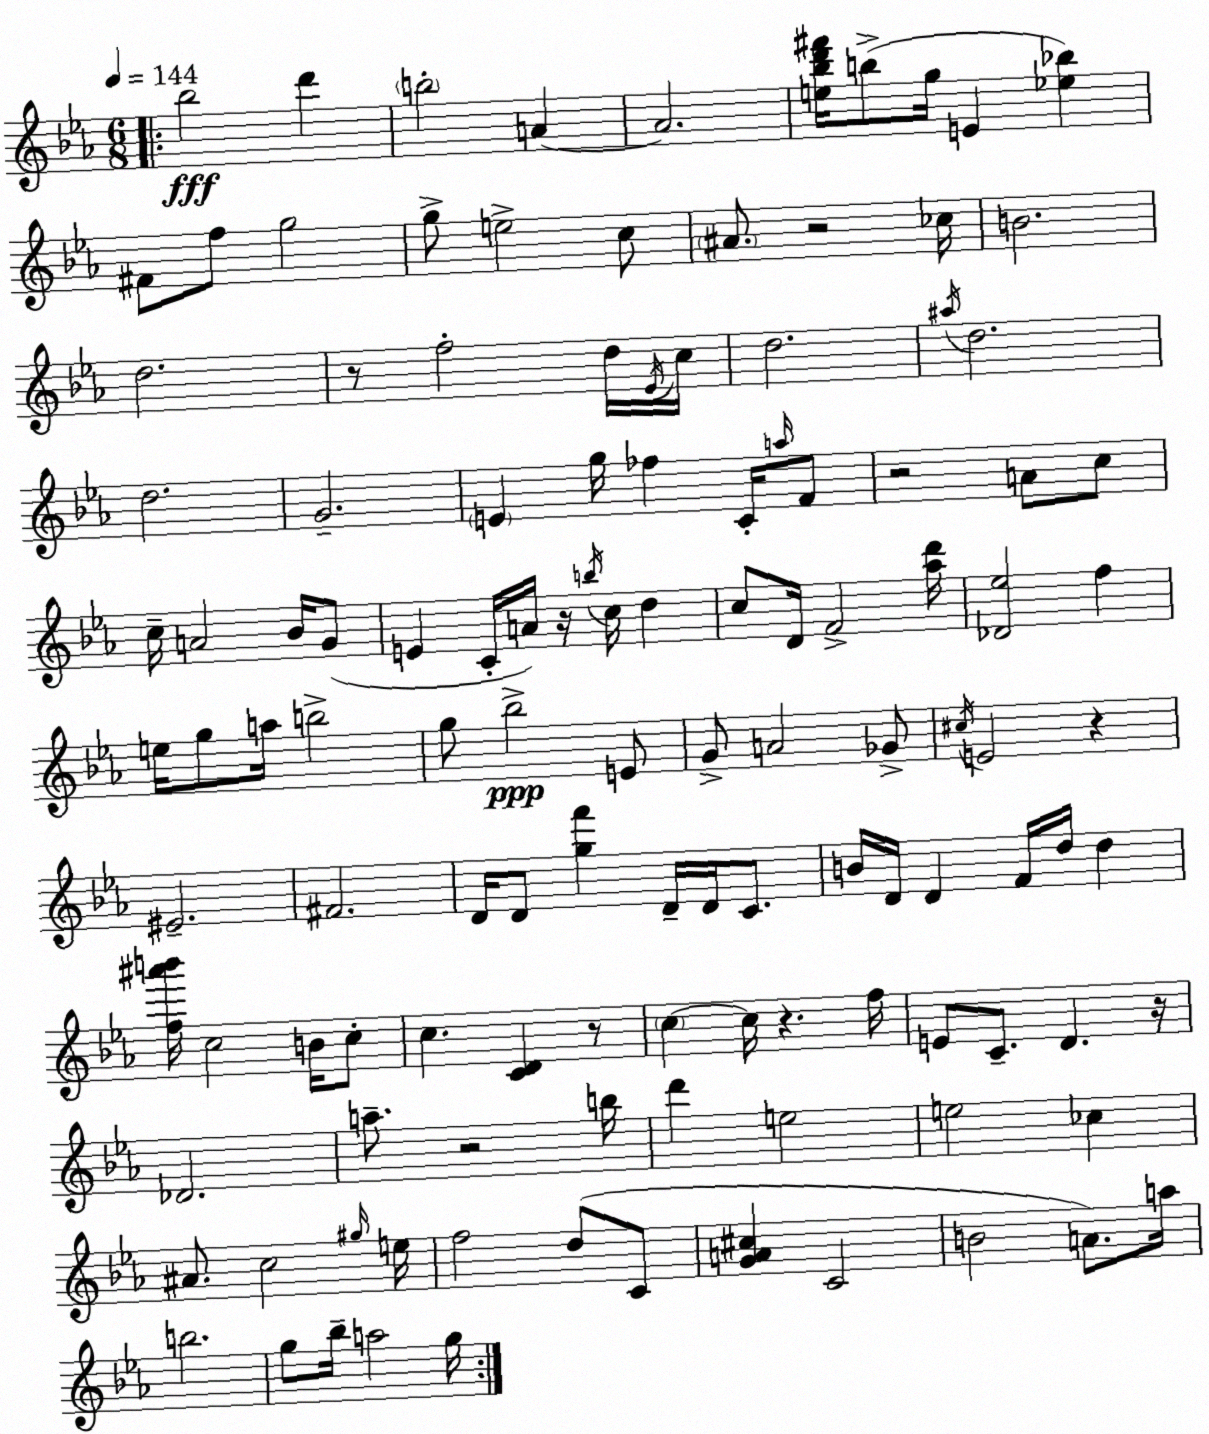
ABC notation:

X:1
T:
M:6/8
L:1/8
Q:1/4=144
K:Cm
|: !fff!b4 d'2 | .=b4 =A2- | =A6 | [=ebd'^f']/2 (!accent!=b g/2 =E2 [_e_b]2) |
^F =f g4 | !accent!g !accent!=e4 c | ^A3/2 z4 _c/2 | =B6 |
d6 | z .f4 d/2 {/E/2} c/2 | d6 | {/^a/2} d6 |
d6 | !tenuto!G6 | =E2 g/2 _f2 .C/2 {=a/2} =F | z4 =A c |
!tenuto!c/2 =A4 B/2 (G | =E2 .C/2 =A/2) z/2 {/=b/2} c/2 d2 | c D/2 !accent!F4 [ad']/2 | [_De]4 f2 |
=e/2 g =a/2 !accent!=b4 | g !ppp!!accent!b4 =E | !accent!G =A4 !accent!_G | {/^c/2} =E4 z2 |
!tenuto!^E6 | ^F6 | D/2 D [gf']2 !tenuto!D/2 D/2 C3/2 | =B/2 D/2 D2 F/2 d/2 d2 |
[f^a'=b']/2 c4 =B/2 .c | c3 [CD]2 z | c2- c/2 z3 f/2 | =E !tenuto!C3/2 D3 z/2 |
_D6 | !tenuto!=a3/2 z4 =b/2 | d'2 =e4 | =e4 _c2 |
^A3/2 c4 {^g/2} =e/2 | f4 (d C | [G=A^c]2 =C4 | =B4 =A3/2) =a/2 |
=b6 | g !tenuto!b/2 =a4 g/2 :|